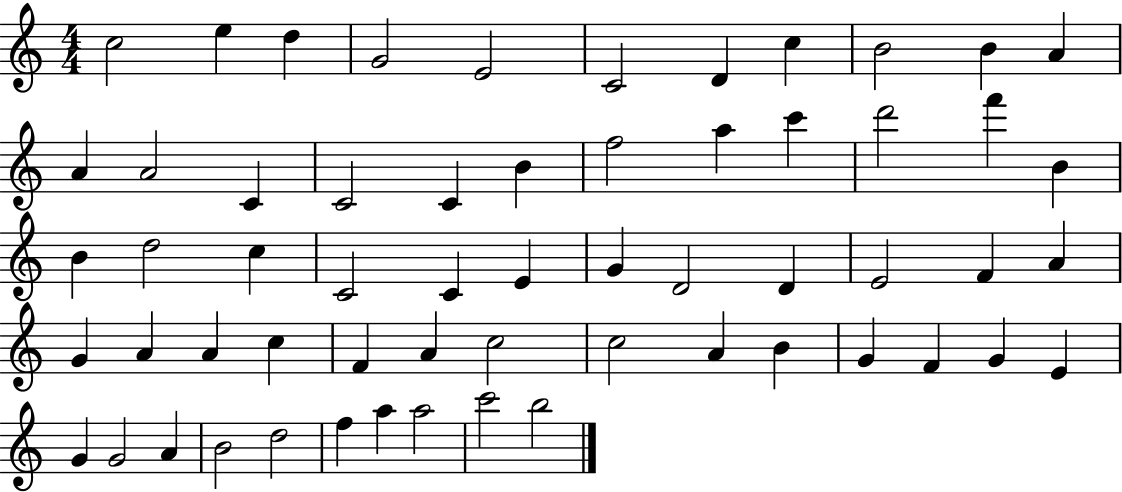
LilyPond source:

{
  \clef treble
  \numericTimeSignature
  \time 4/4
  \key c \major
  c''2 e''4 d''4 | g'2 e'2 | c'2 d'4 c''4 | b'2 b'4 a'4 | \break a'4 a'2 c'4 | c'2 c'4 b'4 | f''2 a''4 c'''4 | d'''2 f'''4 b'4 | \break b'4 d''2 c''4 | c'2 c'4 e'4 | g'4 d'2 d'4 | e'2 f'4 a'4 | \break g'4 a'4 a'4 c''4 | f'4 a'4 c''2 | c''2 a'4 b'4 | g'4 f'4 g'4 e'4 | \break g'4 g'2 a'4 | b'2 d''2 | f''4 a''4 a''2 | c'''2 b''2 | \break \bar "|."
}